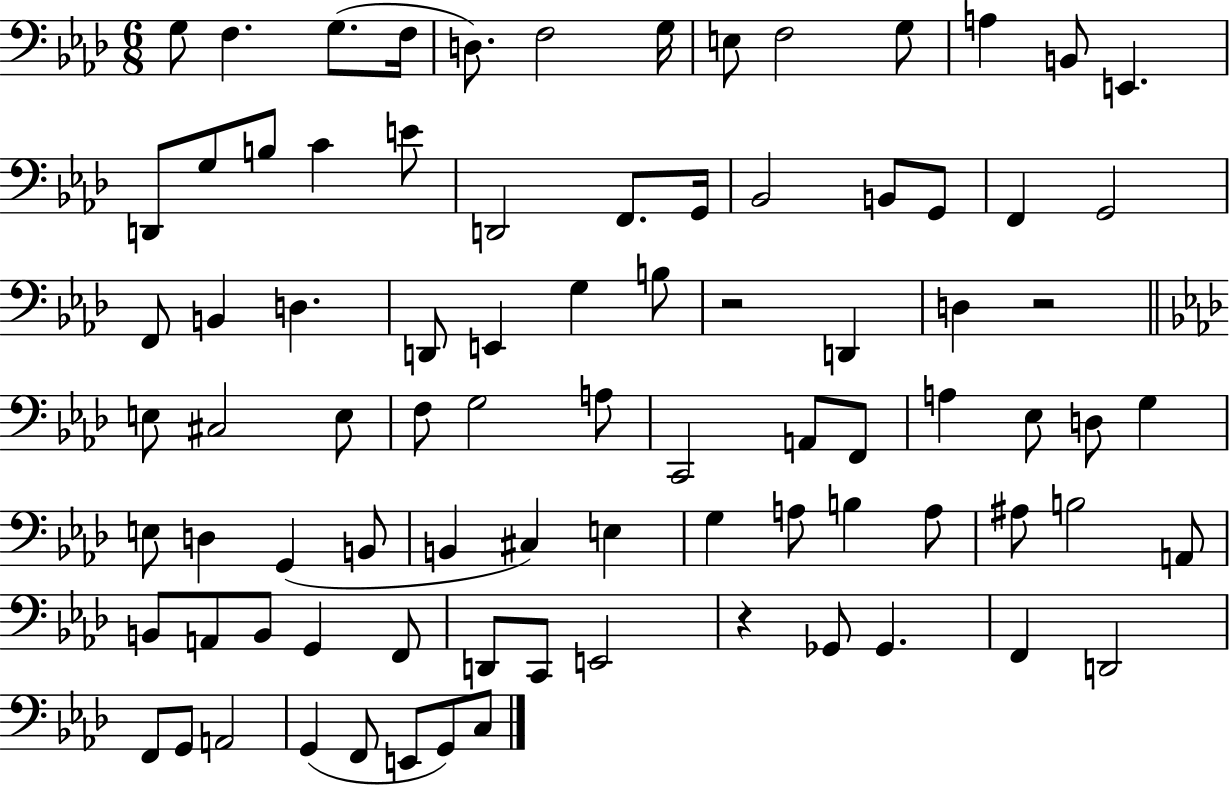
X:1
T:
M:6/8
L:1/8
K:Ab clef=bass
G, F,3 (G,3/2 F,/2 | =D,3/2) F,4 G,/2 | =E, F,4 G, | =A,2 =B,, =E,,3 |
=D,, G, =B, C2 =E | =D,,4 F,,3/2 G,,/2 | B,,4 =B,, G,, | F,,2 G,,4 |
F,, =B,,2 =D,3 | =D,, =E,,2 G,2 =B, | z4 =D,,2 | =D,2 z4 ||
K:Ab clef=bass
=E, ^C,4 =E, | F, G,4 =A, | C,,4 =A,, F,, | =A,2 E, =D, G,2 |
=E, =D,2 (G,,2 =B,, | =B,,2 ^C,2) =E,2 | G,2 =A, =B,2 =A, | ^A, =B,4 =A,, |
=B,, =A,, =B,, G,,2 F,, | =D,, C,, =E,,4 | z2 _G,, _G,,3 | F,,2 =D,,4 |
F,, G,, =A,,4 | (G,,2 F,, =E,, G,,) C, |]